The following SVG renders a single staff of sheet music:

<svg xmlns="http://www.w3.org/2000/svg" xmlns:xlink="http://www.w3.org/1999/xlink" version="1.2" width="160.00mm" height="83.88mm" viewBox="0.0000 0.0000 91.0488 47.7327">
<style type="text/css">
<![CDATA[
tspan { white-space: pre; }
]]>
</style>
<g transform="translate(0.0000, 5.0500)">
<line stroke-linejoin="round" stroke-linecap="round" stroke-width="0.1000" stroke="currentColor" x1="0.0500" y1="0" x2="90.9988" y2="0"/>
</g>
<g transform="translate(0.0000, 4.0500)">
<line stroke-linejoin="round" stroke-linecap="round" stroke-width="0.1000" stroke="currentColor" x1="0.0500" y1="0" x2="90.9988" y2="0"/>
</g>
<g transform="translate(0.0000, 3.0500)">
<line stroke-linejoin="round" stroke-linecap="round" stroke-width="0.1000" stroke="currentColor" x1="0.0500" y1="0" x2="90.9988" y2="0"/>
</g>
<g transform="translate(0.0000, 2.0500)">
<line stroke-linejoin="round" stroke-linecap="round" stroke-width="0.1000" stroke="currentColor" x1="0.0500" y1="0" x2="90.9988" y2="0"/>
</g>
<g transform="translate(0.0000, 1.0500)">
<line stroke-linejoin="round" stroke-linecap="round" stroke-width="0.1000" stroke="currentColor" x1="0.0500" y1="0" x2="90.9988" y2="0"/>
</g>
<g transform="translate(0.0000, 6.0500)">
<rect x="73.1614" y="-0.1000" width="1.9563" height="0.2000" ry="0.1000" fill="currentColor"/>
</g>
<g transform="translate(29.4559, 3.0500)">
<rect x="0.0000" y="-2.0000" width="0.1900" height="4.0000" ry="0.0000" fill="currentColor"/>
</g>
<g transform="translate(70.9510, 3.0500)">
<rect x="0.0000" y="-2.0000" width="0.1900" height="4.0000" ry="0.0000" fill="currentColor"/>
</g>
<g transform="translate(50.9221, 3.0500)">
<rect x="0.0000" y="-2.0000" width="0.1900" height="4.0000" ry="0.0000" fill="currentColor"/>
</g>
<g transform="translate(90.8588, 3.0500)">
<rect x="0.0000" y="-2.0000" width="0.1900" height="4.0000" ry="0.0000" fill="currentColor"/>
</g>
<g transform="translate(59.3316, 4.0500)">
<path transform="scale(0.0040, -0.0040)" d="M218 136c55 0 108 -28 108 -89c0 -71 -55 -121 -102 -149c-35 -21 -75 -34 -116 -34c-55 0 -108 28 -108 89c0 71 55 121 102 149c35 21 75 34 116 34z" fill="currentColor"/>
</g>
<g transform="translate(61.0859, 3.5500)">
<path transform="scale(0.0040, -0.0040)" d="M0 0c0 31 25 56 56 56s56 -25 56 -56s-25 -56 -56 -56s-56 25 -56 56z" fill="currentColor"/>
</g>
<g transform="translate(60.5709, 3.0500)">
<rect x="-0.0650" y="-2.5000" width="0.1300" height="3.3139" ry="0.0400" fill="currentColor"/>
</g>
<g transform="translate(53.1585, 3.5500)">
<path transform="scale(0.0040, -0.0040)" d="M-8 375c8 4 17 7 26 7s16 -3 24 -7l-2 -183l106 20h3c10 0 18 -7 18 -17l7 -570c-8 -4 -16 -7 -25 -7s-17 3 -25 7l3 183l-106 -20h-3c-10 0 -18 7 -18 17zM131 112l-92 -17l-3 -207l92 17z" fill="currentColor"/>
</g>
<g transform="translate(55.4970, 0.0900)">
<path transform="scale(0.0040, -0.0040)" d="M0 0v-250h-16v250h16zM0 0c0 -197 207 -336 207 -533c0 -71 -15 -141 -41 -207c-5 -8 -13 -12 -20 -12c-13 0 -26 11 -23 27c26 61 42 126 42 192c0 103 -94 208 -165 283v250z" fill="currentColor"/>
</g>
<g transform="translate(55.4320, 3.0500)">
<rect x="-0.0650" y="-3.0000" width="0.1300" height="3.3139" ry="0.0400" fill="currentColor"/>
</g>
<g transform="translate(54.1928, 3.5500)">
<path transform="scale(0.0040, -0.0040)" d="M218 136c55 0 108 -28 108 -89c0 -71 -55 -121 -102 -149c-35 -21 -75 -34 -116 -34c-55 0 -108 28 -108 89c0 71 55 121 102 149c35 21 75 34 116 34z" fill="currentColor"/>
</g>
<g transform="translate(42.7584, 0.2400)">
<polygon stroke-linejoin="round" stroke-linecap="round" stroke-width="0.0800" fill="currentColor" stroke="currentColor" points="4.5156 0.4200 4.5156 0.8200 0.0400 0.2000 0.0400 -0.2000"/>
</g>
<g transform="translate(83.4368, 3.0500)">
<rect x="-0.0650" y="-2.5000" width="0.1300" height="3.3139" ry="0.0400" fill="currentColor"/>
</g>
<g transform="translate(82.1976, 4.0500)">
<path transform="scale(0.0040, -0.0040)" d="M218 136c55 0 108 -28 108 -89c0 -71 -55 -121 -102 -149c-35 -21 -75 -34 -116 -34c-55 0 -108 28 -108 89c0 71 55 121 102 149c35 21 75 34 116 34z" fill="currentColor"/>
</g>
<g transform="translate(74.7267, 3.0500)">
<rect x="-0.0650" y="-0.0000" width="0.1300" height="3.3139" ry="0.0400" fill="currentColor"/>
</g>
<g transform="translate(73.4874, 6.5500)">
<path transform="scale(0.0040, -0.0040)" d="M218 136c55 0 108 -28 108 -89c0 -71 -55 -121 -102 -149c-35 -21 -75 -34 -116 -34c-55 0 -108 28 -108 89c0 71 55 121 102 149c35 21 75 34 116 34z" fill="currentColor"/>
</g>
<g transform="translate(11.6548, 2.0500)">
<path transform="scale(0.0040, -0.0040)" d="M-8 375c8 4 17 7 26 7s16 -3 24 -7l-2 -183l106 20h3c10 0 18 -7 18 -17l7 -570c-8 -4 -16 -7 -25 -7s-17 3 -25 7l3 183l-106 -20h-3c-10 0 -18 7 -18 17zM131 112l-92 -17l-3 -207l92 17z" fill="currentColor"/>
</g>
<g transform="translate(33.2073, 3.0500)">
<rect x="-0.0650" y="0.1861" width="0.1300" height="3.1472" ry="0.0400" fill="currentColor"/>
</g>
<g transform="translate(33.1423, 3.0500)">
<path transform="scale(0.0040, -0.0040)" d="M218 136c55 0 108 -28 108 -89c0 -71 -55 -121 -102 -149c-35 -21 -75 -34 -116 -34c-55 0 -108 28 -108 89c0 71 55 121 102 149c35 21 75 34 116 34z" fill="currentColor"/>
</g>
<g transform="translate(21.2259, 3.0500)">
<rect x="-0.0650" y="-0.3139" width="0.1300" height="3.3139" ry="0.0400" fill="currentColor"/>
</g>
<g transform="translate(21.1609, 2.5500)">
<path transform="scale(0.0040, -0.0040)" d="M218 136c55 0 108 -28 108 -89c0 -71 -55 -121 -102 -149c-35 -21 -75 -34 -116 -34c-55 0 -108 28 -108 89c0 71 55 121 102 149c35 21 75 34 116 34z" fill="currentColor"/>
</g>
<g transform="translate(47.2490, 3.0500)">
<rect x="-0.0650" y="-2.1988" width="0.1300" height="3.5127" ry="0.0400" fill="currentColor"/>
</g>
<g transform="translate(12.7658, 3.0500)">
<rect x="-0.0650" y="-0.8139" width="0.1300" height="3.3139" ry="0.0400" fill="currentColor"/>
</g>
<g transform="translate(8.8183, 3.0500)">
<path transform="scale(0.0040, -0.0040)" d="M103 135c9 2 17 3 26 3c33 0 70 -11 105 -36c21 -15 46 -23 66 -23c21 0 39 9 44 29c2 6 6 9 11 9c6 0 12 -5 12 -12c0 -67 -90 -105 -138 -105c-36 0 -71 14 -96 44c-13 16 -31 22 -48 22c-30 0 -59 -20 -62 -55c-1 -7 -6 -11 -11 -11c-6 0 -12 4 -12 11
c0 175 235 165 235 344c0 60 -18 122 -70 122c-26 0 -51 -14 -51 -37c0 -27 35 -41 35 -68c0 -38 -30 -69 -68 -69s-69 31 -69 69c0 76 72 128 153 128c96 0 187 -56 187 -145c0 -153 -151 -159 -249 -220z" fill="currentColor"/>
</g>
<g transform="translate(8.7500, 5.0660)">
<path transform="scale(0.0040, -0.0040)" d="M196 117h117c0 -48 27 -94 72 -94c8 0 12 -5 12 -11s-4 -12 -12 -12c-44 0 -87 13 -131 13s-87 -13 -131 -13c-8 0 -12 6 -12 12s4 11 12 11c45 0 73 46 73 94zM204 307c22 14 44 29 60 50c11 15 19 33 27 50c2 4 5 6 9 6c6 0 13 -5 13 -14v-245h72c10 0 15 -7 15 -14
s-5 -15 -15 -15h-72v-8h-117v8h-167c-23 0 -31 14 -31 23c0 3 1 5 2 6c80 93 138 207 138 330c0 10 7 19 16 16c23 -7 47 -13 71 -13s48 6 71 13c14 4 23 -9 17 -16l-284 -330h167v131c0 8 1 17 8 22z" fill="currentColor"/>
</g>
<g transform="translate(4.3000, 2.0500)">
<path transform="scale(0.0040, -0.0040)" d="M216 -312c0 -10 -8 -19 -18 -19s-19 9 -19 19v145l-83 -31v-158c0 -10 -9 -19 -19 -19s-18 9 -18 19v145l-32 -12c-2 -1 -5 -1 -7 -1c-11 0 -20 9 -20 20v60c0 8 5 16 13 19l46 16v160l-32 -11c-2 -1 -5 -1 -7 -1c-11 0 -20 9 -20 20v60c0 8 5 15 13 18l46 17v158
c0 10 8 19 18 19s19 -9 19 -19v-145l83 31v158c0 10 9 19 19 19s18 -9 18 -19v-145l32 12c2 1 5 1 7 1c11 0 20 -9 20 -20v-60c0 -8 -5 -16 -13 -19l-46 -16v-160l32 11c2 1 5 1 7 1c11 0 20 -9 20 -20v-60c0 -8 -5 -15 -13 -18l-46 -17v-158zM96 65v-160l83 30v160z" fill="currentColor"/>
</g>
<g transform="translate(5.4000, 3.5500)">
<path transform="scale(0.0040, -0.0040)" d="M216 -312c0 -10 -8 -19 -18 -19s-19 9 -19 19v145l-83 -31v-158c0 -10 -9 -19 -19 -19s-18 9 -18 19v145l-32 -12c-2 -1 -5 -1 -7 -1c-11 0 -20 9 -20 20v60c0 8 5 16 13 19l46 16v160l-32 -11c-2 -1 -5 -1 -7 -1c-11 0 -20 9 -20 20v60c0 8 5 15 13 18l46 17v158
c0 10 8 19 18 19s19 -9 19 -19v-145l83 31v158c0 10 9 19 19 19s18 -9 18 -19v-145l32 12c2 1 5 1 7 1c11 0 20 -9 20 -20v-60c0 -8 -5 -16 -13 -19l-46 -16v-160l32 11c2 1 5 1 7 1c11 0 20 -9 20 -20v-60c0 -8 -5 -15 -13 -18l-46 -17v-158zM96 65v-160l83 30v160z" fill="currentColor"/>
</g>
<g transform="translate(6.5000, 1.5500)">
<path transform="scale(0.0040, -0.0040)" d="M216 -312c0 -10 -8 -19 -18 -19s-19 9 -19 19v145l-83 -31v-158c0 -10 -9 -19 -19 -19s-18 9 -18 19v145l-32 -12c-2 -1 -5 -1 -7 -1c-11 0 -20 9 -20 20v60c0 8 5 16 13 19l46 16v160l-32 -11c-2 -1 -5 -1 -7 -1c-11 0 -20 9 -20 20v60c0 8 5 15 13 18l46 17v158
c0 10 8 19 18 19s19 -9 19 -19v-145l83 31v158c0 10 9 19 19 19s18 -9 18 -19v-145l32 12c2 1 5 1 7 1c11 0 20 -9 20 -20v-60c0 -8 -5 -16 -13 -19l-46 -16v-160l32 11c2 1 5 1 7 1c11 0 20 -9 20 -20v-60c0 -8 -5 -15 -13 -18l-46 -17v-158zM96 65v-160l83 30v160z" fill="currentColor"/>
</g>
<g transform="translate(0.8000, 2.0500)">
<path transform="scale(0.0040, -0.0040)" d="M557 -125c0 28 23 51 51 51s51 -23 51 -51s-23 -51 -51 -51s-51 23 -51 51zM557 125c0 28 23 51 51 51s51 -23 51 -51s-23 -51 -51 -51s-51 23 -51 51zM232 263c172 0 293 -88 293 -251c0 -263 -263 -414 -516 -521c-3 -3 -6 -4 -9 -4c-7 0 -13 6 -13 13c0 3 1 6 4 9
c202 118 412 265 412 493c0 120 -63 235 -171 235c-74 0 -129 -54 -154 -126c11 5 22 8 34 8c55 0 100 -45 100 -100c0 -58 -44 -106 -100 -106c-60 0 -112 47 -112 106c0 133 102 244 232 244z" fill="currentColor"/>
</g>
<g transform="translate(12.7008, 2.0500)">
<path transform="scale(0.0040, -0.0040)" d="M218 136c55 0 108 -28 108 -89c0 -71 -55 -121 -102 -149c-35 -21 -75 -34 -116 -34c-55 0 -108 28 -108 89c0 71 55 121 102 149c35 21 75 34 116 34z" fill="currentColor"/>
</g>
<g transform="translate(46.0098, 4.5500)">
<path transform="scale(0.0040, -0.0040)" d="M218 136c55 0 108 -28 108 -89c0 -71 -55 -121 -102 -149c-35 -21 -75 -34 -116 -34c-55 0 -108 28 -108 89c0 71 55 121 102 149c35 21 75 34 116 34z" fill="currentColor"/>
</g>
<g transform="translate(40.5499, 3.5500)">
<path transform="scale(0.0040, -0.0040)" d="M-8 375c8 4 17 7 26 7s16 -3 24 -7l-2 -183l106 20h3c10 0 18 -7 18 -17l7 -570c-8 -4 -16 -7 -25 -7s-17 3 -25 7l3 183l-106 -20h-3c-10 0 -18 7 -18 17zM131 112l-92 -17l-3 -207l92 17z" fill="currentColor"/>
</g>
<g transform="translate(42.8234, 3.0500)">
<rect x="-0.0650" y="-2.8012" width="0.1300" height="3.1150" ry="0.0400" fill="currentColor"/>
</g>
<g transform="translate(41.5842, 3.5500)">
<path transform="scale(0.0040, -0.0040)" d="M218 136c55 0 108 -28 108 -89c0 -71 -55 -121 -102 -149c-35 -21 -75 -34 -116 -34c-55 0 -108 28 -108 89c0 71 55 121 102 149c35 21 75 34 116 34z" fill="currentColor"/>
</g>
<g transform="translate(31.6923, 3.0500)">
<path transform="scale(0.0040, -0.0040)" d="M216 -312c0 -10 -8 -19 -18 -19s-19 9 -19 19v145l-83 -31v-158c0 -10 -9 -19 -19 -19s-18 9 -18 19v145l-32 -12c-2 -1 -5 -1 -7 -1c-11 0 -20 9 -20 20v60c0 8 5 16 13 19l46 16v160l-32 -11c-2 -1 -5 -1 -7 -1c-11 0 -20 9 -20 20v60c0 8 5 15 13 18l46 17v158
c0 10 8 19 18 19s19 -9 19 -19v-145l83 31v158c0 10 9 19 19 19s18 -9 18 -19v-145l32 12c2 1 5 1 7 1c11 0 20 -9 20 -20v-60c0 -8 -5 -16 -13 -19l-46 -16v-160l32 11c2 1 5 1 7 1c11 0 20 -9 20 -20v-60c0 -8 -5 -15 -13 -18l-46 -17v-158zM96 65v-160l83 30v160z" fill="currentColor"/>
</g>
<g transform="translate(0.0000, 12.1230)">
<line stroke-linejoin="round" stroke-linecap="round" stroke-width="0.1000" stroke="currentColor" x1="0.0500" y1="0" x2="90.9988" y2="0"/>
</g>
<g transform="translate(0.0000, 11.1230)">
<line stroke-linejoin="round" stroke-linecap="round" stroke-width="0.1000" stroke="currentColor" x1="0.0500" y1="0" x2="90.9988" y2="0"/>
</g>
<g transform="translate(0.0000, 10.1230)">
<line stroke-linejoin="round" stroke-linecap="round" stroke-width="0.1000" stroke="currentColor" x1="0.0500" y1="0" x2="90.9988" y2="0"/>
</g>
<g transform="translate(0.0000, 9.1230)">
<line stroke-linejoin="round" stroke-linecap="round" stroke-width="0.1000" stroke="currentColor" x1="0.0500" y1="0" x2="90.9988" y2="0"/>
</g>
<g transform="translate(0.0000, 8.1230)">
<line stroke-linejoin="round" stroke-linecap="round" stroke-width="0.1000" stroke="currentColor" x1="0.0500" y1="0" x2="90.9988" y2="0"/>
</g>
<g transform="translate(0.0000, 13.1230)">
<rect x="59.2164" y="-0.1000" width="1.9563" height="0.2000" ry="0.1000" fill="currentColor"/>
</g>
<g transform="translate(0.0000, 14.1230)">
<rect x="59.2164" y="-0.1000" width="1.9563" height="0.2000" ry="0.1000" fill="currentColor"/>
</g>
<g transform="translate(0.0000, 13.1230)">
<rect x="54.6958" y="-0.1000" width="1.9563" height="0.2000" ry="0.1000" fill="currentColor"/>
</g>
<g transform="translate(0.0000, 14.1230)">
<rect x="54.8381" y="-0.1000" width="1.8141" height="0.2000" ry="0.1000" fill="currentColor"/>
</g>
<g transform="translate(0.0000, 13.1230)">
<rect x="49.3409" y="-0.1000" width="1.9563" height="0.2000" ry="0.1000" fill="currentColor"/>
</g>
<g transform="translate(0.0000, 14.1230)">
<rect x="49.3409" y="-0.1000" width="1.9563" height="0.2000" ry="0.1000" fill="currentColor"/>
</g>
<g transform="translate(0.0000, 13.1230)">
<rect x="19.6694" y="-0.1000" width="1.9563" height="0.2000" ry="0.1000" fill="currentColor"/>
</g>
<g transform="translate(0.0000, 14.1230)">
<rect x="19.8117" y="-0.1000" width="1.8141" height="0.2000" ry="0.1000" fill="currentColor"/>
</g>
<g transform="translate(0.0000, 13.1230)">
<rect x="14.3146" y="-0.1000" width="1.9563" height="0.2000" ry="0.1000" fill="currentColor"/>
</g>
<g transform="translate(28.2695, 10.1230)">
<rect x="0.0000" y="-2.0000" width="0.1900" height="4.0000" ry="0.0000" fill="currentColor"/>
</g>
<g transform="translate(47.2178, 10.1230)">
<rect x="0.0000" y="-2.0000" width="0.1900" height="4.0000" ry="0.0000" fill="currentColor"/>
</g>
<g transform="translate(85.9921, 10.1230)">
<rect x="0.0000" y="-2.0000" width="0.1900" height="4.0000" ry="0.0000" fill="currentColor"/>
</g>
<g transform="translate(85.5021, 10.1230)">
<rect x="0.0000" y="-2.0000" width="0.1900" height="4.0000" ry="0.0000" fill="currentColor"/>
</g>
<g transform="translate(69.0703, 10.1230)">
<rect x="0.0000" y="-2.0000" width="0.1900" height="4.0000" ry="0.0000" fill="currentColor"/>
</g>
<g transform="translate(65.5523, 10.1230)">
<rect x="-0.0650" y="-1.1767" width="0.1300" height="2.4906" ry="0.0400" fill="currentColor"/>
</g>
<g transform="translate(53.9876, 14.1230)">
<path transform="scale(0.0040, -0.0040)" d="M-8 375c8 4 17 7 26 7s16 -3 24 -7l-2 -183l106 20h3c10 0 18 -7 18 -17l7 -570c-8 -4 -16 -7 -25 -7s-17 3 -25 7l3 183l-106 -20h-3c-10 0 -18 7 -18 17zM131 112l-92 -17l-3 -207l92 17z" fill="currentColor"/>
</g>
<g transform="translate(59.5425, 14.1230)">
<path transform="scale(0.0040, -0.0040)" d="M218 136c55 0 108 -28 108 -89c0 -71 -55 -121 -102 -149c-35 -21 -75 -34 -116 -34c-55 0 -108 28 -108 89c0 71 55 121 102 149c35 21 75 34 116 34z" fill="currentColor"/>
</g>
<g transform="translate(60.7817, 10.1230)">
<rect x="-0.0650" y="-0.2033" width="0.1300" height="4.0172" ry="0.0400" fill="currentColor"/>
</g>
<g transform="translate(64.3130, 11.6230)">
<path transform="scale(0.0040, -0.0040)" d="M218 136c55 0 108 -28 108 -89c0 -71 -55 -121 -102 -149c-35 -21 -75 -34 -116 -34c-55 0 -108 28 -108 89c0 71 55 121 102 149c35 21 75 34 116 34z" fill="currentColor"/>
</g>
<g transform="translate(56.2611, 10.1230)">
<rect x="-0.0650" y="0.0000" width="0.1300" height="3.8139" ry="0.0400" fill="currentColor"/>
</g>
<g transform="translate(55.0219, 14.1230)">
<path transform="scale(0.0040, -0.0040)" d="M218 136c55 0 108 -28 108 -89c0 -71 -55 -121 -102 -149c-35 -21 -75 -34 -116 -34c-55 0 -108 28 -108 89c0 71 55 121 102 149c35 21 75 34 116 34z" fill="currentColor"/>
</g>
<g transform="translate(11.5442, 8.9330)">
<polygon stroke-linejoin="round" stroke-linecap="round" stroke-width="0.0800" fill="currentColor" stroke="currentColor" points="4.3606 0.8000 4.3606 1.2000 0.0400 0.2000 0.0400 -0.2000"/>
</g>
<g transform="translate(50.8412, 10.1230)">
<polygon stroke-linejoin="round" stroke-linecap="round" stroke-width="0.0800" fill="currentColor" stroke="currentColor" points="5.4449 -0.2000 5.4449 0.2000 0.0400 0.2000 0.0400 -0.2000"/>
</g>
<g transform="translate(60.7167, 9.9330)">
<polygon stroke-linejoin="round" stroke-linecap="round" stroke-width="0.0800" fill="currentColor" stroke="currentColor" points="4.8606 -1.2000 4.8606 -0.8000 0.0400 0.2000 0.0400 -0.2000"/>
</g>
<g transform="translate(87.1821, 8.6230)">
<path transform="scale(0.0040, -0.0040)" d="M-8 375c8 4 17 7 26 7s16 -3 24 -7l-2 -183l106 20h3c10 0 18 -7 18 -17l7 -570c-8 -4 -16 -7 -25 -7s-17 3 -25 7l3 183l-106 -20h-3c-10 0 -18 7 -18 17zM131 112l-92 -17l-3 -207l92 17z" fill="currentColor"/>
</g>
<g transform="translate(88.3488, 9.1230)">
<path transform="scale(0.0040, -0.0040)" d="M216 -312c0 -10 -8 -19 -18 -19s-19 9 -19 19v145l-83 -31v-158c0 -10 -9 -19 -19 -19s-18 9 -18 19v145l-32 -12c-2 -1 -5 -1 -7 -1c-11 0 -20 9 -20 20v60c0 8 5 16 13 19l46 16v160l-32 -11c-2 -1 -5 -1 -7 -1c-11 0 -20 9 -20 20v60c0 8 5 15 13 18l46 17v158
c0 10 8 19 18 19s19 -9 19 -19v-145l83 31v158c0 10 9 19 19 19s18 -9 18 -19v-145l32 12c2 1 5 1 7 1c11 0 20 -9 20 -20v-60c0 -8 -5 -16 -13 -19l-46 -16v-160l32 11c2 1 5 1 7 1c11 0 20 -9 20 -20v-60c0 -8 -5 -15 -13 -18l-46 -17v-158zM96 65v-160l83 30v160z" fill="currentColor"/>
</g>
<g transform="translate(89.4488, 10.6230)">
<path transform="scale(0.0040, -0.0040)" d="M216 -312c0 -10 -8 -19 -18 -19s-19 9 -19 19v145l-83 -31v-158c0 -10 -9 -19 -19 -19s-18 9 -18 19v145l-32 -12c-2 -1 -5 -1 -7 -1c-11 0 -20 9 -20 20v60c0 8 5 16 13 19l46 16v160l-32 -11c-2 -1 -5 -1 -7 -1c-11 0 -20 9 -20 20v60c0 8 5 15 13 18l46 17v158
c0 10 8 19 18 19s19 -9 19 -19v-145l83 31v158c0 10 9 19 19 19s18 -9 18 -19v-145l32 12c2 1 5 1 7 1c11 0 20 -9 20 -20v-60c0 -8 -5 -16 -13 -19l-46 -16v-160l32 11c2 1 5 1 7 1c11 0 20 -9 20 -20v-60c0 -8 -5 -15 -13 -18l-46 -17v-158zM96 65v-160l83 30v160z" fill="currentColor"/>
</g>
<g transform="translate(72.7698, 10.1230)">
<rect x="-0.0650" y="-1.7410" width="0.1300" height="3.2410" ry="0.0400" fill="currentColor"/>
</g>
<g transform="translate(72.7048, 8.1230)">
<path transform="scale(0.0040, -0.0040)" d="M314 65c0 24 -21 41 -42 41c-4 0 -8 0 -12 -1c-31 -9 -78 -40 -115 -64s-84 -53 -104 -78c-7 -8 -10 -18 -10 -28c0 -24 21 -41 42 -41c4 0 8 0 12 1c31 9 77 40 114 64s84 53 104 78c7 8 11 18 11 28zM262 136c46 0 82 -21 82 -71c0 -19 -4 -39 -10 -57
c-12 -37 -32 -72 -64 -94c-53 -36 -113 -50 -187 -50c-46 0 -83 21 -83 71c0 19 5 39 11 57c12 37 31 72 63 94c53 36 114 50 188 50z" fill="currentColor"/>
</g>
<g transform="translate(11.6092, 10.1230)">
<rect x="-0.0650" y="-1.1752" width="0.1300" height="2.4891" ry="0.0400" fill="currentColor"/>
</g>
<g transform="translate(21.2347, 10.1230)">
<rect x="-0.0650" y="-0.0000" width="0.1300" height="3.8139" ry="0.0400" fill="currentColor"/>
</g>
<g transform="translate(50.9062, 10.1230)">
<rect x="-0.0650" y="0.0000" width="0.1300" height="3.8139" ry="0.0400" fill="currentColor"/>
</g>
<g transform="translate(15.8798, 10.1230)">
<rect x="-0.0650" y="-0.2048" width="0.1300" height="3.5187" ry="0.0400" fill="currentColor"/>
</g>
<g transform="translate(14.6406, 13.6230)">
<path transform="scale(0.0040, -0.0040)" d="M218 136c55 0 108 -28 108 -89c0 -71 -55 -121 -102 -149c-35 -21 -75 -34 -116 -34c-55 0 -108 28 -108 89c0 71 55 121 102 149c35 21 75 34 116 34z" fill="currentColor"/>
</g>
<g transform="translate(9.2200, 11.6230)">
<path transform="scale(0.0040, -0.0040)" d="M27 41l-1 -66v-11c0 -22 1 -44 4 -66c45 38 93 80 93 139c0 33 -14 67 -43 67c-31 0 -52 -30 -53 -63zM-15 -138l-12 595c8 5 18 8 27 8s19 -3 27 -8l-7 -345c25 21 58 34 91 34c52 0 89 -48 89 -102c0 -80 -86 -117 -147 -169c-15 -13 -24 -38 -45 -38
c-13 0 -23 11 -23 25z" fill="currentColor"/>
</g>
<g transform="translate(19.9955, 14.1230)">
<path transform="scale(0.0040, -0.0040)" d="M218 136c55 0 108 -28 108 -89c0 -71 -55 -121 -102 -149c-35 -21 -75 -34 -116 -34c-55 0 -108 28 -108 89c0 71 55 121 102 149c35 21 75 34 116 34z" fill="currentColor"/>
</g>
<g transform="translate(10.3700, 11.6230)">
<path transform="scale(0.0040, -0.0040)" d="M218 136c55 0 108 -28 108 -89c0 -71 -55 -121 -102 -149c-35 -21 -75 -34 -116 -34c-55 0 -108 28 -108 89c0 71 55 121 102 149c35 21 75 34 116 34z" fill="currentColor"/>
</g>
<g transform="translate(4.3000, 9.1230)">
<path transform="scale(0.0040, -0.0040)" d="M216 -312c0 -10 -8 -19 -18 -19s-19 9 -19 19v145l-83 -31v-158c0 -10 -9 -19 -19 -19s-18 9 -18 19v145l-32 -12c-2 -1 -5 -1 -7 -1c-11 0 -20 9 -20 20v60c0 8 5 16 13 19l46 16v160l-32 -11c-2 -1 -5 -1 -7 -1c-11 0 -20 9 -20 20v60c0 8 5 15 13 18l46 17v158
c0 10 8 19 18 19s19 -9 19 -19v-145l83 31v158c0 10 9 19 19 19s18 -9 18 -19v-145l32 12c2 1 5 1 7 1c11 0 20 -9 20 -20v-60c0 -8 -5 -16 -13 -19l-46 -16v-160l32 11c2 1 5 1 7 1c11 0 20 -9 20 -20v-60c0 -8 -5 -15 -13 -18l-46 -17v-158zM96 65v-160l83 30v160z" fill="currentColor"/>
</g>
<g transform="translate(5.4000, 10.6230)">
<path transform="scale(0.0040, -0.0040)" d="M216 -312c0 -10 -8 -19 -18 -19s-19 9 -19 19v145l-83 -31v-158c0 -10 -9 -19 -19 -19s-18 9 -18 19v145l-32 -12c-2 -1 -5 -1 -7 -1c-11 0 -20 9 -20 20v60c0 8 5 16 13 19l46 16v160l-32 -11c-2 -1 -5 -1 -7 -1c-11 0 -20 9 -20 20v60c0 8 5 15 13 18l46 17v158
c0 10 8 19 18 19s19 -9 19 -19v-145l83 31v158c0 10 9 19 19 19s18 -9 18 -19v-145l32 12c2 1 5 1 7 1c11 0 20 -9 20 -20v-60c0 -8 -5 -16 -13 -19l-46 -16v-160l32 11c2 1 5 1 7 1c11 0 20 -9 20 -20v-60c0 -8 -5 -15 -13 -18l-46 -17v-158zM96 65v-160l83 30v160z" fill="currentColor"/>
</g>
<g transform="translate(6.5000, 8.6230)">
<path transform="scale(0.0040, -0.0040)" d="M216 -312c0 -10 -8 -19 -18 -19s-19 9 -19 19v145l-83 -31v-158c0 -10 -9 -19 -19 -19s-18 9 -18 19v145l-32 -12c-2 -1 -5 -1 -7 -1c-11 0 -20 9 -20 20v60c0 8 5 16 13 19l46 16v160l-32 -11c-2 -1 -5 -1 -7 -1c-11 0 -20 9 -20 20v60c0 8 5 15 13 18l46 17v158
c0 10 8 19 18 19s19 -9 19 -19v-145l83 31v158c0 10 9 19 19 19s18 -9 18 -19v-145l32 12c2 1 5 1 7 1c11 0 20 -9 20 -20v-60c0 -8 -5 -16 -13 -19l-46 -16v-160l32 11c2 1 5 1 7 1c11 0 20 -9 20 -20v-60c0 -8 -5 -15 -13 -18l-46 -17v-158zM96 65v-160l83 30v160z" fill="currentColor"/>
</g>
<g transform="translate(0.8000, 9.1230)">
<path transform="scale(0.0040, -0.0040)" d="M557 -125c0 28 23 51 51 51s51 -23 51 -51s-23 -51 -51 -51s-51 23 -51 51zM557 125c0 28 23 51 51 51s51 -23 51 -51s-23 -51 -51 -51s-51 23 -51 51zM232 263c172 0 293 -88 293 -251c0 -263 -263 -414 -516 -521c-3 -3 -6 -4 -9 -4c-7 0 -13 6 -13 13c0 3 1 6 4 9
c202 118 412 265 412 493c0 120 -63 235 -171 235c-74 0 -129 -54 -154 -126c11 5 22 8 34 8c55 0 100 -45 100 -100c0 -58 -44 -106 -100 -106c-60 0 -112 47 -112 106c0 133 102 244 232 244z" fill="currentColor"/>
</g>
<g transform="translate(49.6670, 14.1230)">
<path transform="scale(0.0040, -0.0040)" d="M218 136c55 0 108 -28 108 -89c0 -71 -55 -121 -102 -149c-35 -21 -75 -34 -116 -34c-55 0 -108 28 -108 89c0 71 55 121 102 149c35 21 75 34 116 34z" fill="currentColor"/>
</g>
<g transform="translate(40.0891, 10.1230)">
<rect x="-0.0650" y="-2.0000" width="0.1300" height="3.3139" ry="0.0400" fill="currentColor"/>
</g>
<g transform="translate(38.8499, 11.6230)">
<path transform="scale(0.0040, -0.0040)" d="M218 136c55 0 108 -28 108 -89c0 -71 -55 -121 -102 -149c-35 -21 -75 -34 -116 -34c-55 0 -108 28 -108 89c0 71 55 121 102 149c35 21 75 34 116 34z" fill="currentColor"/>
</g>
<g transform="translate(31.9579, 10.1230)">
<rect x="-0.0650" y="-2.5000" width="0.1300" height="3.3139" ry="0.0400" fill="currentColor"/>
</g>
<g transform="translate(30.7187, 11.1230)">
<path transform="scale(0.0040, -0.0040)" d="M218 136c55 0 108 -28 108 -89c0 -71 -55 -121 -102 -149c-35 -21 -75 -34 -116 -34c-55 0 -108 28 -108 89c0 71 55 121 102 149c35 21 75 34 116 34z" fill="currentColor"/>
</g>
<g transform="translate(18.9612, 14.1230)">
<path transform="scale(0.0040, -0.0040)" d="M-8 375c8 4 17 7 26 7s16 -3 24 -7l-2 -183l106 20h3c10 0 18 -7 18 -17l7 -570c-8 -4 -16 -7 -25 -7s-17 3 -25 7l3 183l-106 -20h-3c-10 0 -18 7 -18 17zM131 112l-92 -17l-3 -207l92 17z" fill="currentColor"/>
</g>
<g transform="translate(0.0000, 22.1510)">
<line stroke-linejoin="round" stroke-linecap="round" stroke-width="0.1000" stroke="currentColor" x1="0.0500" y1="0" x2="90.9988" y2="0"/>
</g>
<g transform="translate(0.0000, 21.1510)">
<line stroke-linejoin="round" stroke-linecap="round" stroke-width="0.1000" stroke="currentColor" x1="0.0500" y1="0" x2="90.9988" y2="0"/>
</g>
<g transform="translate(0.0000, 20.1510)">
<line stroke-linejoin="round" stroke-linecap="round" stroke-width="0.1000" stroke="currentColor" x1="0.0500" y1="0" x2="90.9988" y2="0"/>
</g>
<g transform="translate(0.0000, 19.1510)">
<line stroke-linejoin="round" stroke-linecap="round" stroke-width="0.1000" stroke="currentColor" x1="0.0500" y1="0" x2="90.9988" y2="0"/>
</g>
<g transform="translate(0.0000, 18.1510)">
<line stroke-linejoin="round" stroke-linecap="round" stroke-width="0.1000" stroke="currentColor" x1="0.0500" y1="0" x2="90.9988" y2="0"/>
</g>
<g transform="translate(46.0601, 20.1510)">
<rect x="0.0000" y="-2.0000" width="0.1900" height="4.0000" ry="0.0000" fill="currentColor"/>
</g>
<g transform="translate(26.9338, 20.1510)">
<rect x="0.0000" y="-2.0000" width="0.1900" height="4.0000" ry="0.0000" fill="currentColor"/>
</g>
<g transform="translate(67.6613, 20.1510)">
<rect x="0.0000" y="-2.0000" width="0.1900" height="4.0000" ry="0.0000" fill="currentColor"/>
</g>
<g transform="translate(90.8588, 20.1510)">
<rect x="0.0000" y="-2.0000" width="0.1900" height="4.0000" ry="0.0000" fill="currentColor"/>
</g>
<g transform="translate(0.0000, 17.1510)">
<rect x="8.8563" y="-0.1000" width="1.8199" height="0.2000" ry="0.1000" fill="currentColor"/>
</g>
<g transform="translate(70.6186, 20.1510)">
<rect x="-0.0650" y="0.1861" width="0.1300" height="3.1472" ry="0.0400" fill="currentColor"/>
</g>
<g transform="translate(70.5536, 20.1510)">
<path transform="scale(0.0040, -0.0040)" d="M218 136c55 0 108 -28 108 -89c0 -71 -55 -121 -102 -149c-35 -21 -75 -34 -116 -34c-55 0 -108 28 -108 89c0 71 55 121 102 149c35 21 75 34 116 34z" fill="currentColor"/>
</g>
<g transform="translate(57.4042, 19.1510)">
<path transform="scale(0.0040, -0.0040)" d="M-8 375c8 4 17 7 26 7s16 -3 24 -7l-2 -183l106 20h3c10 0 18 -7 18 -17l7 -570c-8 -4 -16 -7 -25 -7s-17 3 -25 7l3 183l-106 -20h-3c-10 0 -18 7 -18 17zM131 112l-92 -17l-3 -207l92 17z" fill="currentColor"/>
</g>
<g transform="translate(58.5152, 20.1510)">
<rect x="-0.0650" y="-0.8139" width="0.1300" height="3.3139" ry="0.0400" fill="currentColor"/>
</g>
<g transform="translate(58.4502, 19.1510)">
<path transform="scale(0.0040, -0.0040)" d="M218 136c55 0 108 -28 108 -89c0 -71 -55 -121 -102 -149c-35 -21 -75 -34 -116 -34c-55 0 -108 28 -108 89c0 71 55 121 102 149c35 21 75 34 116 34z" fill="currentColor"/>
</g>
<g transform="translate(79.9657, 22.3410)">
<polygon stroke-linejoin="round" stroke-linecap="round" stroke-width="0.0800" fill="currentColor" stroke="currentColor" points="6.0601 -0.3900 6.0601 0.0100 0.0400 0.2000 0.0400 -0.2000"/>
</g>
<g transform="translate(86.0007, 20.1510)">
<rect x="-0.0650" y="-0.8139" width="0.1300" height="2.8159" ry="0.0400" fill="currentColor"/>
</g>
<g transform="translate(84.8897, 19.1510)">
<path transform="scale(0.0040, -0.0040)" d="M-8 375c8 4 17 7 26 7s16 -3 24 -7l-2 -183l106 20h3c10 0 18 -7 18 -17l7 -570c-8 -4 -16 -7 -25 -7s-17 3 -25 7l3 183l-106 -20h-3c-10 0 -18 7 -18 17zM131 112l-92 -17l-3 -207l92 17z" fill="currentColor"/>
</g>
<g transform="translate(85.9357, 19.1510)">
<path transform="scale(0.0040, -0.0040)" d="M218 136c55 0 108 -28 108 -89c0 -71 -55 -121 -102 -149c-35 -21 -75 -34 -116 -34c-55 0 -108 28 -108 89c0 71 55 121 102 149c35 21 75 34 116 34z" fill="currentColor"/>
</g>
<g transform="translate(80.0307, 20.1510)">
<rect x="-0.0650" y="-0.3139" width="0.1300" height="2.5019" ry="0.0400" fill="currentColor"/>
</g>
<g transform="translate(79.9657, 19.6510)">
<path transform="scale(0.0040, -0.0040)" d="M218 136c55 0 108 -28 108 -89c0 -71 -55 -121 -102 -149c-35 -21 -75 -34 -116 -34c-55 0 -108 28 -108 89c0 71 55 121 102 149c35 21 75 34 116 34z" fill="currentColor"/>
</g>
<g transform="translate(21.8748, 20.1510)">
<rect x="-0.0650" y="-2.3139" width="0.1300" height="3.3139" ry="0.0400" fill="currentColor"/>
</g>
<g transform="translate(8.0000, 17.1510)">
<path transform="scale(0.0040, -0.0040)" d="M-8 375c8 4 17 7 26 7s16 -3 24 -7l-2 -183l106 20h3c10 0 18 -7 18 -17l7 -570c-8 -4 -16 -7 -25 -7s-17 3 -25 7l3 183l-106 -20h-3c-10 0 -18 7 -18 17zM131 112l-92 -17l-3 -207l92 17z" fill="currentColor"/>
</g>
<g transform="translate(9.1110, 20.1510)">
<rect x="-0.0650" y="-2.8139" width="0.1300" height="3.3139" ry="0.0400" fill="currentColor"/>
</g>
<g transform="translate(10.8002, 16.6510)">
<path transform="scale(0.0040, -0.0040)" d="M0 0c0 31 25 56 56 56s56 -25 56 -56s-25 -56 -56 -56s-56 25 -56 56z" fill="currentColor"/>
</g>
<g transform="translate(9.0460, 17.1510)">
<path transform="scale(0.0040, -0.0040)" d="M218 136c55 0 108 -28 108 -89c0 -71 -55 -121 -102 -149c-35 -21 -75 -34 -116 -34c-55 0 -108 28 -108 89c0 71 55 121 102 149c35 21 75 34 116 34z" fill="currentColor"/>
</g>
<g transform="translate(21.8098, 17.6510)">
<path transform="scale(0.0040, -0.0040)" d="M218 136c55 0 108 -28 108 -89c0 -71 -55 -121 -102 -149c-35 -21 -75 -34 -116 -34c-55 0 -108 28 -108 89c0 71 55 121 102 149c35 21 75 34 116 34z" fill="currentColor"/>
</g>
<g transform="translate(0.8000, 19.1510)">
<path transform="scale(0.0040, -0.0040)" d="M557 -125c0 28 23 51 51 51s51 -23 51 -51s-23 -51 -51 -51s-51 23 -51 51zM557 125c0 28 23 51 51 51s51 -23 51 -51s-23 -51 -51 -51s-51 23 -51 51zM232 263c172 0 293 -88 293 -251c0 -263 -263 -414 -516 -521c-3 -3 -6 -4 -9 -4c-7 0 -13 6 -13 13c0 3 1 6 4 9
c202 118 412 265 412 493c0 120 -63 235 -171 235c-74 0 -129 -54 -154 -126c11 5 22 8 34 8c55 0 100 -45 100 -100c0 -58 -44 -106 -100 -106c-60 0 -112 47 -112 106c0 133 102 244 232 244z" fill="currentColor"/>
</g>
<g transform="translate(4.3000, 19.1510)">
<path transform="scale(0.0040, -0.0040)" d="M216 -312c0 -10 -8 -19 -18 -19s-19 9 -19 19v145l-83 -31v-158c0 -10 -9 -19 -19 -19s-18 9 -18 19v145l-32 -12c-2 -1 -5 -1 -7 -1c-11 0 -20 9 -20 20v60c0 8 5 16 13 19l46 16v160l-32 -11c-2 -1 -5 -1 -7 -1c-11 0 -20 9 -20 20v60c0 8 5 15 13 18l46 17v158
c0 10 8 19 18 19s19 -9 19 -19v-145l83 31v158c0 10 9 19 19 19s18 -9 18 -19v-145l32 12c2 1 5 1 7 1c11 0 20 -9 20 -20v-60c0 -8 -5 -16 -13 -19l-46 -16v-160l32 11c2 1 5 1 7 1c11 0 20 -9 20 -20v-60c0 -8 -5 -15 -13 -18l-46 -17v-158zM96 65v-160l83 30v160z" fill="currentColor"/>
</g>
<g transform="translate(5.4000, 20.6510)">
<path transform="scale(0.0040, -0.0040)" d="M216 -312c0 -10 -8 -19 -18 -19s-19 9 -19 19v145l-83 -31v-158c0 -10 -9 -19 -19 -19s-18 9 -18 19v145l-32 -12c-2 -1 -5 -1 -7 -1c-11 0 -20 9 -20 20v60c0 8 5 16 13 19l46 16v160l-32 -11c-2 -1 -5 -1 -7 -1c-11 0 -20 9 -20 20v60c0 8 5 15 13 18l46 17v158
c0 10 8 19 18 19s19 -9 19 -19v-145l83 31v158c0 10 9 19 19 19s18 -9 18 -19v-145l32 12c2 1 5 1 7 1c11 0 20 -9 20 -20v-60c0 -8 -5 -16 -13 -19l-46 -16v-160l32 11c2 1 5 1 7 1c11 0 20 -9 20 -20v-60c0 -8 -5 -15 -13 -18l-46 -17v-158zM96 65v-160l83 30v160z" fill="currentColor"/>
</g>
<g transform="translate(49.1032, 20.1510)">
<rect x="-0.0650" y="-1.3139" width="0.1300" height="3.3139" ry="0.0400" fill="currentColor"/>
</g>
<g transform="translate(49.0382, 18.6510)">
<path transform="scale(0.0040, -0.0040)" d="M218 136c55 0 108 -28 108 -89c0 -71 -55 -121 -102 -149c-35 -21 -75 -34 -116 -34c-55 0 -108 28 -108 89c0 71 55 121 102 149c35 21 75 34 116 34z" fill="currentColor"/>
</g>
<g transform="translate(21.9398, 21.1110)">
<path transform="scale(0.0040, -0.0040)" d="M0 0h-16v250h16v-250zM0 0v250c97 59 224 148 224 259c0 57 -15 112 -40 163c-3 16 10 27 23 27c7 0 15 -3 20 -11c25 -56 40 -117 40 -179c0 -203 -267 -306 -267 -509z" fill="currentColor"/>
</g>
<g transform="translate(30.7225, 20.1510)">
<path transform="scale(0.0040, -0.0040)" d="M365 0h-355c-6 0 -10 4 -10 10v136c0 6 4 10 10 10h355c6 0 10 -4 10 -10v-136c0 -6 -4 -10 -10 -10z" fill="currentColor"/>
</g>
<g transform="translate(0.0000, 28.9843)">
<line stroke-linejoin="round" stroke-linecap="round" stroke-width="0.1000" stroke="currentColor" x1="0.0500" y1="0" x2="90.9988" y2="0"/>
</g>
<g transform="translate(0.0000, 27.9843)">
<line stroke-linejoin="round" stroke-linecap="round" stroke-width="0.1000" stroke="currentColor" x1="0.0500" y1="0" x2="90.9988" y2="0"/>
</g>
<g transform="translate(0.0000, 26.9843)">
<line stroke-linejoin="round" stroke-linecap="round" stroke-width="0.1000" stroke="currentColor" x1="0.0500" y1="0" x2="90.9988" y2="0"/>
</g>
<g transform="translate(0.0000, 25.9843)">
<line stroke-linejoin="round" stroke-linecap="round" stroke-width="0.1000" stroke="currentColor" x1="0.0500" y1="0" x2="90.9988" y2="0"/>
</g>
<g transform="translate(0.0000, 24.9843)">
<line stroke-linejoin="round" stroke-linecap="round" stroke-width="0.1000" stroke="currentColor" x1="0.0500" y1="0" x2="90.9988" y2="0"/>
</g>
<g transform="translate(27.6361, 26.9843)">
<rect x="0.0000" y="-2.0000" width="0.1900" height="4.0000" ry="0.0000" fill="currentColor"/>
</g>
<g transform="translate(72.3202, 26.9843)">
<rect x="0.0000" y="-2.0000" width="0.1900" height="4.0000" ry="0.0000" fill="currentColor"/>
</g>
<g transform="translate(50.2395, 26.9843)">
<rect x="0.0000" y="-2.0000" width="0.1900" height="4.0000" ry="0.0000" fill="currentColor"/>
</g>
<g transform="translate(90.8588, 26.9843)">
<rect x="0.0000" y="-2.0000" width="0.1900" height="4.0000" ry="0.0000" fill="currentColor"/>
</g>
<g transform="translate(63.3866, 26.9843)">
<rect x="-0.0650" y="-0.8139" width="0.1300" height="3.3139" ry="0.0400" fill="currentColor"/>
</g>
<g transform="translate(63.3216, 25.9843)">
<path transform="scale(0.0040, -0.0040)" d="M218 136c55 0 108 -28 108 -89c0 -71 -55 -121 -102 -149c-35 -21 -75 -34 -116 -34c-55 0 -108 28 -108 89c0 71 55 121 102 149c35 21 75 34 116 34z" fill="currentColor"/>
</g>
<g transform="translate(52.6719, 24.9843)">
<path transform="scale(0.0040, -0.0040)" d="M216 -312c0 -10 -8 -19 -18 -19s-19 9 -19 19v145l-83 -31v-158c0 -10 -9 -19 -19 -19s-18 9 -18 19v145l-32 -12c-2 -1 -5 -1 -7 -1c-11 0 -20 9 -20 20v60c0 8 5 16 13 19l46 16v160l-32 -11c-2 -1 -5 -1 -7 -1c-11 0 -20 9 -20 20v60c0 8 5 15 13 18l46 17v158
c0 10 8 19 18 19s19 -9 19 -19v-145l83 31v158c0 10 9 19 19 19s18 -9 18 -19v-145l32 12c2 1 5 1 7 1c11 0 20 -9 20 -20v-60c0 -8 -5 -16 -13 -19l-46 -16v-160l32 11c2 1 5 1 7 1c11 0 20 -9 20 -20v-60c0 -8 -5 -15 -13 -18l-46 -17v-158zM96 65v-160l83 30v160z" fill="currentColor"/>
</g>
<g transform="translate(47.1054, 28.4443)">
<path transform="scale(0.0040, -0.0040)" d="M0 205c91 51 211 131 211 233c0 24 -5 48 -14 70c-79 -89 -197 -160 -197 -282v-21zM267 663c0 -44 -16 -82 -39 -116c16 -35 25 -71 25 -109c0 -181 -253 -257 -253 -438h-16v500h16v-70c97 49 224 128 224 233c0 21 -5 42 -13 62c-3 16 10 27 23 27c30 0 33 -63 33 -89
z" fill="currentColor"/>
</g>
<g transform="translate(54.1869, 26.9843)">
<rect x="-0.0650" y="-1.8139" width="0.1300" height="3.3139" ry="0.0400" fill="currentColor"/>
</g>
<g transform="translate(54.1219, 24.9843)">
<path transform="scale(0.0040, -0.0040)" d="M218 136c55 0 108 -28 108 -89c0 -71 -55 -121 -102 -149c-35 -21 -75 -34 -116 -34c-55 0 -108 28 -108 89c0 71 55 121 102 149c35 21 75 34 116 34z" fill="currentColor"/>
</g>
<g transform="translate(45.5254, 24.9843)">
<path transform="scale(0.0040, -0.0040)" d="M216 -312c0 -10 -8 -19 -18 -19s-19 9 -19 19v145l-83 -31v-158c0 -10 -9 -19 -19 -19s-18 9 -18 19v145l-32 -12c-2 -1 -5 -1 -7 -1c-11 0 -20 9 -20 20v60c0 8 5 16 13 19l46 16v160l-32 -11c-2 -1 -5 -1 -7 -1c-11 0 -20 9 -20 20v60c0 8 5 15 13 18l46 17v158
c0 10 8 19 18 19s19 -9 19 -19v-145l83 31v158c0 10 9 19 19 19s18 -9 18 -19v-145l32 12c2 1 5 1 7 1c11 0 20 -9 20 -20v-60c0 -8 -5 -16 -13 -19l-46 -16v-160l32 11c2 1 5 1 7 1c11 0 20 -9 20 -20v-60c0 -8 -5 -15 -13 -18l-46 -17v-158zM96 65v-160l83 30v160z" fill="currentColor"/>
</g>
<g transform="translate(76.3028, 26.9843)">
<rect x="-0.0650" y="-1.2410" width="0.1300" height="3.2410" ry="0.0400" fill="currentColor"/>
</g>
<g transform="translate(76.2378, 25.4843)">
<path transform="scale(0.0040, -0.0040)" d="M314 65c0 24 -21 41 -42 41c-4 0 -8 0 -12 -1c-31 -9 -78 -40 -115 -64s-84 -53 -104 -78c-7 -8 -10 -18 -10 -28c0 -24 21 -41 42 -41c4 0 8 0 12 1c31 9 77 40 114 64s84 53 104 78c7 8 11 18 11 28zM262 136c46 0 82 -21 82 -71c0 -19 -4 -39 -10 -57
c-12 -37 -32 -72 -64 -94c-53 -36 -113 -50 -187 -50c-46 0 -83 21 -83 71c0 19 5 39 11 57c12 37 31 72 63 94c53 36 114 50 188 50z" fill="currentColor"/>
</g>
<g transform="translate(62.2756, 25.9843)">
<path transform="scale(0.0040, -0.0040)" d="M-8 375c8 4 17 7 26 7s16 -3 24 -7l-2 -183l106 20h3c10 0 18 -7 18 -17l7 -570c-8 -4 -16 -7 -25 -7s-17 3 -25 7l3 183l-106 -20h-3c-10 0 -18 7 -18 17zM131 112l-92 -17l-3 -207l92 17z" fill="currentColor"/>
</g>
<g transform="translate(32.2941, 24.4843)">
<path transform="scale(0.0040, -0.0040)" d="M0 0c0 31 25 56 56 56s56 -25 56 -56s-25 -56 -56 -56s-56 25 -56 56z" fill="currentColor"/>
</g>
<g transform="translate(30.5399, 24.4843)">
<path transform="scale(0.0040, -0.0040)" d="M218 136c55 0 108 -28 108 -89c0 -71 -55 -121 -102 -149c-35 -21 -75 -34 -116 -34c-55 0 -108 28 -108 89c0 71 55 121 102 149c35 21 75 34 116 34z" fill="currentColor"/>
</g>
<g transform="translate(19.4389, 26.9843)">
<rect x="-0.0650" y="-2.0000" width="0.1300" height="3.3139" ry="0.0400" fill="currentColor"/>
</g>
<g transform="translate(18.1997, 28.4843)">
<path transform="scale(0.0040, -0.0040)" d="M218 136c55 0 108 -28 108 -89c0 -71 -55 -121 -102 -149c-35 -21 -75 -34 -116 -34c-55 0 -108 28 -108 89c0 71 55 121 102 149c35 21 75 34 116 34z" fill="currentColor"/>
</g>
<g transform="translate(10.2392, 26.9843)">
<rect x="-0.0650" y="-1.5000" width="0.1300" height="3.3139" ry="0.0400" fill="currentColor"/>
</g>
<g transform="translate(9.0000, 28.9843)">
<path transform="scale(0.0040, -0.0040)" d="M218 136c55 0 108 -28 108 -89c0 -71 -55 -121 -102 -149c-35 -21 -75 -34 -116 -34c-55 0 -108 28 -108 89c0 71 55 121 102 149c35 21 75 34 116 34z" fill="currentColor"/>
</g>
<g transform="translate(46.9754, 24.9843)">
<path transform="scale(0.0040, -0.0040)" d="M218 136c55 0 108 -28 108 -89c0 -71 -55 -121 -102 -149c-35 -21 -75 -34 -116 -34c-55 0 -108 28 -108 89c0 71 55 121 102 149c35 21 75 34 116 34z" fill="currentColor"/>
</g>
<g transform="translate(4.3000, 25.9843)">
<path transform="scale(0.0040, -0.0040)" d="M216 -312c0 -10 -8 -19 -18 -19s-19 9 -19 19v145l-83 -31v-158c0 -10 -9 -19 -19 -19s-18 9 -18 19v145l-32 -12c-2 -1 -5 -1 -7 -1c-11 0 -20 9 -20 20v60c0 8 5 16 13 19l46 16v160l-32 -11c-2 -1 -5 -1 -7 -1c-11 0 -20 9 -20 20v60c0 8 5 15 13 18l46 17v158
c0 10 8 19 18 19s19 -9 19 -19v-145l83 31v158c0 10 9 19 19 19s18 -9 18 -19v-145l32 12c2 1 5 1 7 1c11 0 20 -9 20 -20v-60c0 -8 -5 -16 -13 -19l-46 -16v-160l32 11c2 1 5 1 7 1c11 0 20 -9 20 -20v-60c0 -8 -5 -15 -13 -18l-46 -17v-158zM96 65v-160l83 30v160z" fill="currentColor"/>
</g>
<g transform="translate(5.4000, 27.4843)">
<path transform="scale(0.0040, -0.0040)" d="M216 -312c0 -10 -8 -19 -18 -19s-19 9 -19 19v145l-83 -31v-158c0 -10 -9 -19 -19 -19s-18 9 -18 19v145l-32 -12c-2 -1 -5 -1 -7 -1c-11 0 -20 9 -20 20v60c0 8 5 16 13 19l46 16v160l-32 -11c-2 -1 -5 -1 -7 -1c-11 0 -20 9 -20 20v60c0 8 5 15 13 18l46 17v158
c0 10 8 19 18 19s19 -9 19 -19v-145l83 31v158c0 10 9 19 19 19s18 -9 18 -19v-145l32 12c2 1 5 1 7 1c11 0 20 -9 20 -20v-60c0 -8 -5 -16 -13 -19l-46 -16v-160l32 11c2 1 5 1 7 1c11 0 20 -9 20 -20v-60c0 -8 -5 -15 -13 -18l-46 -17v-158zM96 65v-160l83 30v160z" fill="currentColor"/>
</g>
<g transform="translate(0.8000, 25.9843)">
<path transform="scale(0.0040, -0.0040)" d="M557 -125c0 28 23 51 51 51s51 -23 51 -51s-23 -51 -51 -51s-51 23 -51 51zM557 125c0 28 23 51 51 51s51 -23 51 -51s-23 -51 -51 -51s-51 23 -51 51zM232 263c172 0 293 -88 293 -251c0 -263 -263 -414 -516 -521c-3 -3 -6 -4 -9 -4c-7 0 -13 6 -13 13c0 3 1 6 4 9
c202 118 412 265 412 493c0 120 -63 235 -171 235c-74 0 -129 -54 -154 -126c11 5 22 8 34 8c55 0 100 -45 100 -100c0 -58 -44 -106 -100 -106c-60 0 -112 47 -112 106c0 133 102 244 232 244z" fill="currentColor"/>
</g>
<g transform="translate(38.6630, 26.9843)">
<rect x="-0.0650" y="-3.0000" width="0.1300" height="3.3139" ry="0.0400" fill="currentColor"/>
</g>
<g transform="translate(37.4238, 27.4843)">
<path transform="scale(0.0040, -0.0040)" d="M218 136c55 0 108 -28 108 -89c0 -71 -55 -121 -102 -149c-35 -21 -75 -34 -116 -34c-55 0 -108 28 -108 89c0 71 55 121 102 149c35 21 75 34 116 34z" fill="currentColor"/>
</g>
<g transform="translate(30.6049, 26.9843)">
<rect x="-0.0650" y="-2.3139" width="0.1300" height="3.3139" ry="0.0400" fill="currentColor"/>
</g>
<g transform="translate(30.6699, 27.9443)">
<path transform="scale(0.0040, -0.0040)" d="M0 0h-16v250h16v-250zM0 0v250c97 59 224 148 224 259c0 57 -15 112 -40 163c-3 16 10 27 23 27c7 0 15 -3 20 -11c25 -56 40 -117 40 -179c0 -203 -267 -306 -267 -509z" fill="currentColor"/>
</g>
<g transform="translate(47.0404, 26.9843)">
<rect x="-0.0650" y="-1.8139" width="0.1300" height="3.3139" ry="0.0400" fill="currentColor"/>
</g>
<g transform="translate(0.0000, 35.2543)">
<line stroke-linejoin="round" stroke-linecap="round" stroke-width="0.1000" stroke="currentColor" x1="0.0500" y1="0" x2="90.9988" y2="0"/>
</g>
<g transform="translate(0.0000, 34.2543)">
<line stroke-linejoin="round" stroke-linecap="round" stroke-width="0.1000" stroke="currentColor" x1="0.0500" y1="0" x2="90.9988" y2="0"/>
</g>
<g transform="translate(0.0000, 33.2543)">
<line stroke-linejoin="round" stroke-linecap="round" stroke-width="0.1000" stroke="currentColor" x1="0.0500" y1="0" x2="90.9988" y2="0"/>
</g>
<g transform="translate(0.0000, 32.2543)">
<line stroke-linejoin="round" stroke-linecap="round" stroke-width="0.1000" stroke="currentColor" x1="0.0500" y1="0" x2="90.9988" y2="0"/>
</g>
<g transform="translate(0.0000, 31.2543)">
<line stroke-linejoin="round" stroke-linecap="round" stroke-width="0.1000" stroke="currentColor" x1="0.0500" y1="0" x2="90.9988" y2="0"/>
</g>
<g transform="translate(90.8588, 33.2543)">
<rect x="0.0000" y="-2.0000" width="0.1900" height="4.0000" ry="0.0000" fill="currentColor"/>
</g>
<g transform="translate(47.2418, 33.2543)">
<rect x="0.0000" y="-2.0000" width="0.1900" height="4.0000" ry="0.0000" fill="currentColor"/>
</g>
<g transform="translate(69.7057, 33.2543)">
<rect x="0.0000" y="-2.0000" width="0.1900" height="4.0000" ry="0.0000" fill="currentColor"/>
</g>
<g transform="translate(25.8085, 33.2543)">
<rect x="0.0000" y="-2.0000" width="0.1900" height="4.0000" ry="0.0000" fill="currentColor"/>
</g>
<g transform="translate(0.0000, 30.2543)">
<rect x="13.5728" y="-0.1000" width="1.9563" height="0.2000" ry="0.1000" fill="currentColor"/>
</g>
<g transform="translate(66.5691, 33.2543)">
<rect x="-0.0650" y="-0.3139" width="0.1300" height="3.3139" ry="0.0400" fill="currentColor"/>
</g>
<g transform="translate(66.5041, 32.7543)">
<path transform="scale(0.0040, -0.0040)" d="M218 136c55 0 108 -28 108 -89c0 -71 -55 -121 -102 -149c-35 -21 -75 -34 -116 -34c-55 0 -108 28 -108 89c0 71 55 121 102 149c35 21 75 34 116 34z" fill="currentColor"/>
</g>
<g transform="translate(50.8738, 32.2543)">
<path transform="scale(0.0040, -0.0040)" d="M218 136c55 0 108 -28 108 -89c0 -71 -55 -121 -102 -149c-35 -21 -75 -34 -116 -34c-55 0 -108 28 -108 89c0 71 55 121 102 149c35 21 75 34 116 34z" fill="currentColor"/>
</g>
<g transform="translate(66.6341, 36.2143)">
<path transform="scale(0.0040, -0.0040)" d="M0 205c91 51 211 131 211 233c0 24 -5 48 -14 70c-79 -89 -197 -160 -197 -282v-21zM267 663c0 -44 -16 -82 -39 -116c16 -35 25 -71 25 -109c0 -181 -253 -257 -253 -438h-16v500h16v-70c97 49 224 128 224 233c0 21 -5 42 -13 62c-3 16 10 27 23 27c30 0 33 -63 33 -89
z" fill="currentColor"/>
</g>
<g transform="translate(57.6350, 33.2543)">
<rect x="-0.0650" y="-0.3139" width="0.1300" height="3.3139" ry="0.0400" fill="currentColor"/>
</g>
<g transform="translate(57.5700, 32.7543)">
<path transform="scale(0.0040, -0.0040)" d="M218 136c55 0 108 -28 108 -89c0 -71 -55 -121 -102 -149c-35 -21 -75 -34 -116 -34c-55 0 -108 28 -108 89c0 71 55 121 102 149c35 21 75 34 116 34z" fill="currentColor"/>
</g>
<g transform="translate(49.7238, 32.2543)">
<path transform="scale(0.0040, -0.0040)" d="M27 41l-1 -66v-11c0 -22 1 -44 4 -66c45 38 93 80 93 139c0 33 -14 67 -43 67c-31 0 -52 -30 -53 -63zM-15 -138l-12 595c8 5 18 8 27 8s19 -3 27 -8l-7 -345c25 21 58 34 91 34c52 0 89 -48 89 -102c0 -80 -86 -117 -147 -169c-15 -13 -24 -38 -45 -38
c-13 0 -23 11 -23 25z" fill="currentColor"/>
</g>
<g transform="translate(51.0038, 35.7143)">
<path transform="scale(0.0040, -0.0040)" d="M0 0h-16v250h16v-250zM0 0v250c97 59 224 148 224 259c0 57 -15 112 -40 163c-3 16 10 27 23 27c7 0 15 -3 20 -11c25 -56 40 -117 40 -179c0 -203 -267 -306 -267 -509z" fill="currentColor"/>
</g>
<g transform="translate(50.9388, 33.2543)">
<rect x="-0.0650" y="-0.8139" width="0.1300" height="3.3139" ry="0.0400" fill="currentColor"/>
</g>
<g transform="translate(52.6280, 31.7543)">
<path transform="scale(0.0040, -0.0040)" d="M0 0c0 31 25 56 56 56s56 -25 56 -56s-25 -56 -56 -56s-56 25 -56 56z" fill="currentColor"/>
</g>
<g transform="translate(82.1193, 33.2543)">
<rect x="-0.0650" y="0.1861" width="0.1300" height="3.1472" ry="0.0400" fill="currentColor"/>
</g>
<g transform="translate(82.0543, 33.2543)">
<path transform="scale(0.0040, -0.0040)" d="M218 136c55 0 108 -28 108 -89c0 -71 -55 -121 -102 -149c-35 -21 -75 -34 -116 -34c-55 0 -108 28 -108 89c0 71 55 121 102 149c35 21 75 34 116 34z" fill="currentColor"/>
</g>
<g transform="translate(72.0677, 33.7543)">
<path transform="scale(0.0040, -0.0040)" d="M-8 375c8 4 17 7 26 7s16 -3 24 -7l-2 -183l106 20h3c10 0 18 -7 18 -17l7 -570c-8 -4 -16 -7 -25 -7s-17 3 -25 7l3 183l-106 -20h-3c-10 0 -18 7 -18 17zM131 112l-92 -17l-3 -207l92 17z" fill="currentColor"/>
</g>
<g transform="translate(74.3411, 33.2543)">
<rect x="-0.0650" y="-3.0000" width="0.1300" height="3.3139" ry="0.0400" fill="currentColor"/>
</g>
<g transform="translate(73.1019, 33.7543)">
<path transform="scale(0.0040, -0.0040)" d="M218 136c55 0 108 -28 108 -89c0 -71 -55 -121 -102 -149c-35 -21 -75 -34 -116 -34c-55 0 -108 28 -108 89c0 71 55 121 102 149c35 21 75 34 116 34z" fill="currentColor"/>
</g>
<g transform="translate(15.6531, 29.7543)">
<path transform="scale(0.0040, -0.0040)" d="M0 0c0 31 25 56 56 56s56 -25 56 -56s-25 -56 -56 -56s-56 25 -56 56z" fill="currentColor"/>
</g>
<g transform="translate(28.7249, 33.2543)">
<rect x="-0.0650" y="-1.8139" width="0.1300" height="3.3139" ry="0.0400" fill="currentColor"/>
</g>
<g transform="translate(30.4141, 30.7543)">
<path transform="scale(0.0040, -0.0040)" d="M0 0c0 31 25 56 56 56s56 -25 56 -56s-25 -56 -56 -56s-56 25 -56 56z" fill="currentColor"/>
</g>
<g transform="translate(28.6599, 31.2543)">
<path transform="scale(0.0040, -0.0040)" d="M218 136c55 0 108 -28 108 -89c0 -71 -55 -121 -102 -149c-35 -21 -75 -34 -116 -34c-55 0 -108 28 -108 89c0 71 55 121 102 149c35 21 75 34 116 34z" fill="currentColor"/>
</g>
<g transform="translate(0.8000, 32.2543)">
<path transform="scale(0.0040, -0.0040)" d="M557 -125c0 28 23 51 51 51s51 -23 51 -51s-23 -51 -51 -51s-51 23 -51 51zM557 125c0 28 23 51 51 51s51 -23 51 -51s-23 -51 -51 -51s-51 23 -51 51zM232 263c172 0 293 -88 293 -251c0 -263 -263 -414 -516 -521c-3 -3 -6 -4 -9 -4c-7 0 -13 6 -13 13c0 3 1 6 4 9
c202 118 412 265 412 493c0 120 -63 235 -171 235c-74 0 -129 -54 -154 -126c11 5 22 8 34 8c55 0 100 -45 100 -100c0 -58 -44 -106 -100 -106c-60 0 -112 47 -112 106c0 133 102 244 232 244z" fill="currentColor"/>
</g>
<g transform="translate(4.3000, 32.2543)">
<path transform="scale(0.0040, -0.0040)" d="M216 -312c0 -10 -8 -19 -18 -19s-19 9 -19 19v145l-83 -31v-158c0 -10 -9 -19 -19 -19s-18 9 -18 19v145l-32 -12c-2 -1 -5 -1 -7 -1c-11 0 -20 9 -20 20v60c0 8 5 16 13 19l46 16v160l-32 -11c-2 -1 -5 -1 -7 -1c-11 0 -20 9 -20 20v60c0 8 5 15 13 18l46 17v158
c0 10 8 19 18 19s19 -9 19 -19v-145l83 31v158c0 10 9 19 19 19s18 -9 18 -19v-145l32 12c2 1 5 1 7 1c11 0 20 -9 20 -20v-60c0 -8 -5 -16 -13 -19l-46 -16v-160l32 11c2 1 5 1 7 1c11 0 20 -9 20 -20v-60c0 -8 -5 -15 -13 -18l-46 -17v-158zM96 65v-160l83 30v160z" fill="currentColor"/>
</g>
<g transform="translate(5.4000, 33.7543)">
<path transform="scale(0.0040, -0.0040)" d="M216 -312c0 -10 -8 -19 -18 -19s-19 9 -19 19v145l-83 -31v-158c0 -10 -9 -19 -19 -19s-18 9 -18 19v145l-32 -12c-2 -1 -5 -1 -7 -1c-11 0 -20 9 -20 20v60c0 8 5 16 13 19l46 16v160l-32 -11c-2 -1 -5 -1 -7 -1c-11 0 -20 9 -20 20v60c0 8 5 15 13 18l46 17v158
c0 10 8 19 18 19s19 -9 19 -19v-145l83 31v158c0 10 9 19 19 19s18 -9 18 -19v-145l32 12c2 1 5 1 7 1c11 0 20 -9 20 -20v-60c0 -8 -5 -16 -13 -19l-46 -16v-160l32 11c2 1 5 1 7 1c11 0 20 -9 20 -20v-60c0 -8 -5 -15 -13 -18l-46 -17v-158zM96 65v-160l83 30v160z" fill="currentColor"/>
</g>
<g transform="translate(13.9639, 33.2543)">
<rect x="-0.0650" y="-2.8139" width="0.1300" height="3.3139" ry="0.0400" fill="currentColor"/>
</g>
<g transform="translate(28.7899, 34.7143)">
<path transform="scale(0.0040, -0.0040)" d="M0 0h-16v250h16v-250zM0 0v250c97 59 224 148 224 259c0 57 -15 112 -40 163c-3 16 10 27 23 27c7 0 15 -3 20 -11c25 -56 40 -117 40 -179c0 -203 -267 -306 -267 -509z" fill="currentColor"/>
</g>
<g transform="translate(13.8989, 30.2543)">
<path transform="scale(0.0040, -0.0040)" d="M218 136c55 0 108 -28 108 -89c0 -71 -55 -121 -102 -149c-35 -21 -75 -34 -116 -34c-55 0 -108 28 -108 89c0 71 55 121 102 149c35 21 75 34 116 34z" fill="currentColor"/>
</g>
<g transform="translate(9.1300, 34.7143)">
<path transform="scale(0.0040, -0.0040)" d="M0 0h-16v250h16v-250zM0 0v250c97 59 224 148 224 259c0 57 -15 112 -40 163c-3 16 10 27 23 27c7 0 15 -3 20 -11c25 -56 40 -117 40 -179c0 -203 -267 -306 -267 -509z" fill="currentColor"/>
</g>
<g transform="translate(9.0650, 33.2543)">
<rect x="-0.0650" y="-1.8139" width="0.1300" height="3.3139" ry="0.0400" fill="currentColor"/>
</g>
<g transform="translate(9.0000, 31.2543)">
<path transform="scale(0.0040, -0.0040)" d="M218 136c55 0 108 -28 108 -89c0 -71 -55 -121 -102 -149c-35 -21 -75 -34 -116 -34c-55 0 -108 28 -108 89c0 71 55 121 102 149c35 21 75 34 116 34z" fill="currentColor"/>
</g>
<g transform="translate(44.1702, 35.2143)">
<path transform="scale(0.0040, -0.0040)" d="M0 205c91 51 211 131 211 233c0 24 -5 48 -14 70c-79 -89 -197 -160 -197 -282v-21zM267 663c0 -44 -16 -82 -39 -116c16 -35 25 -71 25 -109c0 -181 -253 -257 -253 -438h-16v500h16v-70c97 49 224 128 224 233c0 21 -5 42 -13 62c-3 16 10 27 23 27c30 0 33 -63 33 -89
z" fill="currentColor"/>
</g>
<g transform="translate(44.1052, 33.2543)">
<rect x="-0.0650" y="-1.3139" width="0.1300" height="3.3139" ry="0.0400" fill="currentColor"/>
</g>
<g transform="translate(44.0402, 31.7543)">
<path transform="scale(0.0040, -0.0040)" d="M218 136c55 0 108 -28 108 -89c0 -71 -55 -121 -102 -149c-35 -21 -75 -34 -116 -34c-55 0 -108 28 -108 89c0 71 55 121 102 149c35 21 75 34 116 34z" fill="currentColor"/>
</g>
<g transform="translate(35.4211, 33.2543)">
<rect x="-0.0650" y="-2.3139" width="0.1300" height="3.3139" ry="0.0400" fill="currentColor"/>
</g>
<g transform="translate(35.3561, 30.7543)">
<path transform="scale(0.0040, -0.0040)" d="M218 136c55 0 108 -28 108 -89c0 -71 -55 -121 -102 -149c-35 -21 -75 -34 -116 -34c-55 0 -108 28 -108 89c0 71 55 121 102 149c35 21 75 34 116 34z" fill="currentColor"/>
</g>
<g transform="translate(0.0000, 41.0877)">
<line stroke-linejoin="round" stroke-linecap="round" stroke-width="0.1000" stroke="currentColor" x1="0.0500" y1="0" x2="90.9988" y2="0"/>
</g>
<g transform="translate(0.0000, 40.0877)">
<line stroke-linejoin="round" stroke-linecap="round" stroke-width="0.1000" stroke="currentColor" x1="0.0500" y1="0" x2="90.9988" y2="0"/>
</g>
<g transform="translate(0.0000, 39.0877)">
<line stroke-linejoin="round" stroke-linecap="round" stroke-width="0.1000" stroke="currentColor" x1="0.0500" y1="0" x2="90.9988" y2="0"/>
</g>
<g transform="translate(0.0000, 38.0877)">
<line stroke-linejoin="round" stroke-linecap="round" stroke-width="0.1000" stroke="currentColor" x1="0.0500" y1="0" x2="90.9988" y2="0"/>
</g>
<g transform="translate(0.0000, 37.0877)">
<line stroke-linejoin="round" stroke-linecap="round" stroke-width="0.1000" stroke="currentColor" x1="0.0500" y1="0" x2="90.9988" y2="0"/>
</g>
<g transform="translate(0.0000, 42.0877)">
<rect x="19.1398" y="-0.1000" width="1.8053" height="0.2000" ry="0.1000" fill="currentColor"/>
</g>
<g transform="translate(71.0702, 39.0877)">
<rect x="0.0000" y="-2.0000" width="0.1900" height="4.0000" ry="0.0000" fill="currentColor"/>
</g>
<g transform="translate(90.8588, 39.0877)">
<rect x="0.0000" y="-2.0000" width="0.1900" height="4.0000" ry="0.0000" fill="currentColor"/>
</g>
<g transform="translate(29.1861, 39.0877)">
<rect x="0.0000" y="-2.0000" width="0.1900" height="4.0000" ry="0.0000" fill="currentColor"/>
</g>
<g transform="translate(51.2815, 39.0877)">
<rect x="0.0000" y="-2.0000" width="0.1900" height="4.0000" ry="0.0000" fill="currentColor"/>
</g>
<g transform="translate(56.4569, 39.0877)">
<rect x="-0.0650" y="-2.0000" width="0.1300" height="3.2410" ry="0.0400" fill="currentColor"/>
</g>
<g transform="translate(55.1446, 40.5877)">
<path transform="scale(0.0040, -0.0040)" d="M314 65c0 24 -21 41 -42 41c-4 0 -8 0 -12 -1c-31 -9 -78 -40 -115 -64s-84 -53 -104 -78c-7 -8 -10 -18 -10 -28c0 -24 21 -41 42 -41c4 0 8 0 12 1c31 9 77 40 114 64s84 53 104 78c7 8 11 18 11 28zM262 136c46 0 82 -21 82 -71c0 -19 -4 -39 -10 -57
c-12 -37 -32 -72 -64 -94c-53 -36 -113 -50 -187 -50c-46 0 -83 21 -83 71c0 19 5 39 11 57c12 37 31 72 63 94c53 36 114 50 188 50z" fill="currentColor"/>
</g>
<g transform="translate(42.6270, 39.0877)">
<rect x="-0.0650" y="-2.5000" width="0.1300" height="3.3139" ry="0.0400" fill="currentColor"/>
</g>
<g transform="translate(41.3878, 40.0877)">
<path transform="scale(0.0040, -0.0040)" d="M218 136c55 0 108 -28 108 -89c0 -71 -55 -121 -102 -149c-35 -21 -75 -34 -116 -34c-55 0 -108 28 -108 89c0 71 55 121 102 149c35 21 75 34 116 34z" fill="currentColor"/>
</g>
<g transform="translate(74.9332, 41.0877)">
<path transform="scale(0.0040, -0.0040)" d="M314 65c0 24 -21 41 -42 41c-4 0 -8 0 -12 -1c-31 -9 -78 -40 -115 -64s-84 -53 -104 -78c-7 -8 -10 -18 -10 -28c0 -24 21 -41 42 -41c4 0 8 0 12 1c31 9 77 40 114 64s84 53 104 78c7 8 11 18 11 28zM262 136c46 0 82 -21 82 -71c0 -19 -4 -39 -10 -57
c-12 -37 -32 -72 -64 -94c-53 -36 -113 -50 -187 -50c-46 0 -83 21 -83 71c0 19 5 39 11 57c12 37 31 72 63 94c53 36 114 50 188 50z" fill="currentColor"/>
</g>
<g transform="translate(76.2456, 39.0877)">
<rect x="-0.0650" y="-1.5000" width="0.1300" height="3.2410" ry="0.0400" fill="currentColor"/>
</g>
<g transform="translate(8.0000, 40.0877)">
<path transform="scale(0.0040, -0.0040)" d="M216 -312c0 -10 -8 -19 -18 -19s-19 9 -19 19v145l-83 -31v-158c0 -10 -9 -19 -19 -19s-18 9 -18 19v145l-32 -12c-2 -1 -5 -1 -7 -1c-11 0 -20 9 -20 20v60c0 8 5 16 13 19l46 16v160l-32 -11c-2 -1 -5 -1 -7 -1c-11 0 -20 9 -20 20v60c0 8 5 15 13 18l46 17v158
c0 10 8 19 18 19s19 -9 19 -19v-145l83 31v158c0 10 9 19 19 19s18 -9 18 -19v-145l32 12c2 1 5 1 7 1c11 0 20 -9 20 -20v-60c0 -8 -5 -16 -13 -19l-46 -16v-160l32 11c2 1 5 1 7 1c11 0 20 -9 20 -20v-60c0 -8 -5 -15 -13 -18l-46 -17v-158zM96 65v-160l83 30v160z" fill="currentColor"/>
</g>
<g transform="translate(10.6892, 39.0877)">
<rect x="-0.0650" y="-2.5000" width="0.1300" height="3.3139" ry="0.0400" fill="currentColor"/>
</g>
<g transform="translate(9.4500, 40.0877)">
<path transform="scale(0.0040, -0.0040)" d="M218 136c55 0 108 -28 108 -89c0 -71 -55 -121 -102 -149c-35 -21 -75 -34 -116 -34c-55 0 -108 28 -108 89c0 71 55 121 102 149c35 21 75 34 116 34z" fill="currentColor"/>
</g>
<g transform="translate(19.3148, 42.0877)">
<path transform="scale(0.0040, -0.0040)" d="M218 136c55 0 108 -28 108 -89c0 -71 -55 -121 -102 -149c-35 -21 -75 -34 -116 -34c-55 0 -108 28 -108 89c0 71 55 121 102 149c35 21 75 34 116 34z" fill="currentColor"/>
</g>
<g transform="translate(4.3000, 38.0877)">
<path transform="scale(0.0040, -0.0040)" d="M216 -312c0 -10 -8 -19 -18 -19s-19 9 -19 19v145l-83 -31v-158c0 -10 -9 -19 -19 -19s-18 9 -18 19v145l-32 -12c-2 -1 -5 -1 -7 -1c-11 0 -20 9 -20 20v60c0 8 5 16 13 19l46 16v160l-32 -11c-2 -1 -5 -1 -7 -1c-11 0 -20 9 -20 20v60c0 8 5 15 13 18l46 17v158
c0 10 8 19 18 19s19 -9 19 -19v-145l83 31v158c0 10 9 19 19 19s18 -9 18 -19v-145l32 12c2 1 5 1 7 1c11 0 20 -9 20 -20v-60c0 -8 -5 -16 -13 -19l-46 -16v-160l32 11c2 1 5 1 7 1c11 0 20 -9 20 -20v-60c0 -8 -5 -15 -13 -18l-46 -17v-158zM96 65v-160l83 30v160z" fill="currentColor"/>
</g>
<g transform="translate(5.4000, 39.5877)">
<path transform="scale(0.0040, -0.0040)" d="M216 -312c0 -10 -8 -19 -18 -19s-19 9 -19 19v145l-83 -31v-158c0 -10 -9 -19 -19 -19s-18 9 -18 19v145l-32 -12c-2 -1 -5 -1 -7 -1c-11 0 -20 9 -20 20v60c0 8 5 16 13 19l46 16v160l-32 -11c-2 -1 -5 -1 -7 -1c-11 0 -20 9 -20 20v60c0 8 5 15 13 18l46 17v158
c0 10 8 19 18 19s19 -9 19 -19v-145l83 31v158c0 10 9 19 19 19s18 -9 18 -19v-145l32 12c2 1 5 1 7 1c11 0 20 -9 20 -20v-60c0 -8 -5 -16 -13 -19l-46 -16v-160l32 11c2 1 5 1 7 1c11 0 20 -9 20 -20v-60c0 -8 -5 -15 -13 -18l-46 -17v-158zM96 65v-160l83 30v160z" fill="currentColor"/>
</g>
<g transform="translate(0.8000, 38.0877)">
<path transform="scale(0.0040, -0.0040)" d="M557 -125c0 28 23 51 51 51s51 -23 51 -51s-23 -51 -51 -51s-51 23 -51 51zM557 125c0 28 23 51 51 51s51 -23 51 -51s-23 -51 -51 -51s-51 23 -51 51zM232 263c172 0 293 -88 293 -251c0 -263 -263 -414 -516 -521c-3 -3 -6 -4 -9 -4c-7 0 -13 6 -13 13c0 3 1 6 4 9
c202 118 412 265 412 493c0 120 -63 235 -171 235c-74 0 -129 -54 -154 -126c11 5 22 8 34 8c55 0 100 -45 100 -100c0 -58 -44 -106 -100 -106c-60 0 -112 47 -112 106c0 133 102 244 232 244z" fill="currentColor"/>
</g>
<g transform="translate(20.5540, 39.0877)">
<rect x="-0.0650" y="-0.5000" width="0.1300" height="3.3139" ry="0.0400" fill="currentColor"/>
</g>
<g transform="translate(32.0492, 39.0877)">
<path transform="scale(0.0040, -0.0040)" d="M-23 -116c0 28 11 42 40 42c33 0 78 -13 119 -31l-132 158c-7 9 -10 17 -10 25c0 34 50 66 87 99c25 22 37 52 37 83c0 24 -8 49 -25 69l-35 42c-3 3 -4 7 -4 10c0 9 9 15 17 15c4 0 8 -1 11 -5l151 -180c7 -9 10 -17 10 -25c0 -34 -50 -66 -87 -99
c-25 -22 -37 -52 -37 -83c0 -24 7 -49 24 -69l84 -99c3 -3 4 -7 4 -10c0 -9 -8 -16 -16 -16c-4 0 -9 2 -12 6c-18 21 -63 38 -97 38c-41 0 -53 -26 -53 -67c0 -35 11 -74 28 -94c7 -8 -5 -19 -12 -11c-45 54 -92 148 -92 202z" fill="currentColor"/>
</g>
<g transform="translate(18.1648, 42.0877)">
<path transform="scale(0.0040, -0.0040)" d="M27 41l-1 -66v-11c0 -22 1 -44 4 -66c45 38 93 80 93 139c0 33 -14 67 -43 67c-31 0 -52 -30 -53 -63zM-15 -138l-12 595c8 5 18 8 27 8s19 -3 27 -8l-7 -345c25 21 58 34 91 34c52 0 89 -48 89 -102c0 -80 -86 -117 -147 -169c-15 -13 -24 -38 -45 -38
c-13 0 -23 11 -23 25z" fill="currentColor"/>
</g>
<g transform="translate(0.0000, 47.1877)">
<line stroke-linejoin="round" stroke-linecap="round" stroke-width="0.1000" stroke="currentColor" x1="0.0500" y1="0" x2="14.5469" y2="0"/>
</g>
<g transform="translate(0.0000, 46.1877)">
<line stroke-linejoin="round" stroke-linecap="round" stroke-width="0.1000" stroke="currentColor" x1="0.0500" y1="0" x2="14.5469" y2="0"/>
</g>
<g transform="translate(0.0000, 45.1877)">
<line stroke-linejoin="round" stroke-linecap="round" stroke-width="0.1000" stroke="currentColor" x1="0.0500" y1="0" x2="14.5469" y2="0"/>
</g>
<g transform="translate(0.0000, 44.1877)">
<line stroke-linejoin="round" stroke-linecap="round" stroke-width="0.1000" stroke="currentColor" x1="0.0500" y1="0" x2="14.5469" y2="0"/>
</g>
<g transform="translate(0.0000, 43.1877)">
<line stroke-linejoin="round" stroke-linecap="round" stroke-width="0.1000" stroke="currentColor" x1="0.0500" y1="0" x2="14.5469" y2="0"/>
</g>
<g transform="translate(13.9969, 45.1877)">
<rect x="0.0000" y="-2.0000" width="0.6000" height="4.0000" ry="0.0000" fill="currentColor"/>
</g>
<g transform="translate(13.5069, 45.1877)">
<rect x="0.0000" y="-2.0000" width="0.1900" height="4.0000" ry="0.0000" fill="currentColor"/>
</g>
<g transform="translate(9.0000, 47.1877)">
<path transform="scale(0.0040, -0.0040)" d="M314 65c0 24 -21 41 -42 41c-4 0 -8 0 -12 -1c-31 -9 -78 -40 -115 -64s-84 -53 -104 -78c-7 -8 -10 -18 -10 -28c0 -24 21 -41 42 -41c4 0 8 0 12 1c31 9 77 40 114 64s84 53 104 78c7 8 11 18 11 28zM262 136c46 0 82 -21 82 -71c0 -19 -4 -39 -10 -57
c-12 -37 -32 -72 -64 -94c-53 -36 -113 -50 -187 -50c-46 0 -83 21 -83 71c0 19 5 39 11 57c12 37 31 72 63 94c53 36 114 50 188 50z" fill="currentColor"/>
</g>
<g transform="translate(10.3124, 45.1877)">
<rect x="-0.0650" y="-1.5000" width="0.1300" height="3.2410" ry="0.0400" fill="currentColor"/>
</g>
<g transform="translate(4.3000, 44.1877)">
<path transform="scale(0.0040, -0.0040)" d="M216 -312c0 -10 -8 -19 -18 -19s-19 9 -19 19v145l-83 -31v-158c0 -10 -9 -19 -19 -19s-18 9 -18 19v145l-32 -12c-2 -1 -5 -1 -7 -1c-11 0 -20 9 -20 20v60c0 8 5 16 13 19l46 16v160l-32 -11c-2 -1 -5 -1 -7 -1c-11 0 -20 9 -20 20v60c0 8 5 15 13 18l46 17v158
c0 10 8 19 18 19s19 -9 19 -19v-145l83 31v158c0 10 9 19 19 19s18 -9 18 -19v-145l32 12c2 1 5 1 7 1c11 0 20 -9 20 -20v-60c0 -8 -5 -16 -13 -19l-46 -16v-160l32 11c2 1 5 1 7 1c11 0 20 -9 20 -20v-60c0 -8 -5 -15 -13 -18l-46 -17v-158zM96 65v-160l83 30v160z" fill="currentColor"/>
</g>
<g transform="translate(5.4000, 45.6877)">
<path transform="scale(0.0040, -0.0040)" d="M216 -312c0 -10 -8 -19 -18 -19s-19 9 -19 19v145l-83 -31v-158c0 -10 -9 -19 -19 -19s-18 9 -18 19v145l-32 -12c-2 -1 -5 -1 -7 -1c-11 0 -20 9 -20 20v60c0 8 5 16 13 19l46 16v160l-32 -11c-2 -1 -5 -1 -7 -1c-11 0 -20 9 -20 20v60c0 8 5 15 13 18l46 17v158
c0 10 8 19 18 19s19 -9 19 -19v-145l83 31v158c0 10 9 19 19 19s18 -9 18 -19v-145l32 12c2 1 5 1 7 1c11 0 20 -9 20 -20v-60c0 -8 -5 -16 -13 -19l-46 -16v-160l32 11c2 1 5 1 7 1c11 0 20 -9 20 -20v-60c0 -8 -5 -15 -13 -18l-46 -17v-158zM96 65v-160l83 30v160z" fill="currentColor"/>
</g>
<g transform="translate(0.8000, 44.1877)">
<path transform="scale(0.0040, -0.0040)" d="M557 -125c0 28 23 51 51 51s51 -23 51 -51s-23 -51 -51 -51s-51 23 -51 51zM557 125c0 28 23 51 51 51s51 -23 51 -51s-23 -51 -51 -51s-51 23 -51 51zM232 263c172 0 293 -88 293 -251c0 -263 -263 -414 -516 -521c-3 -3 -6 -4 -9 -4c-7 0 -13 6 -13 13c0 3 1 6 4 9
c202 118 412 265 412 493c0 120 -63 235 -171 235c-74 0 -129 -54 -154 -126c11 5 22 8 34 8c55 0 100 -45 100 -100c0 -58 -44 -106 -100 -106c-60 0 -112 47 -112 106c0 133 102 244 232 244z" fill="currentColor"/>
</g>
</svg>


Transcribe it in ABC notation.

X:1
T:
M:2/4
L:1/8
K:A clef=bass
=F,2 E,2 | ^D,2 =C, A,, | =C, B,,3 | D,,2 B,,2 |
_A,, D,, =C,,2 | B,,2 A,,2 | C,, =C,, =C,, A,, | A,4 ||
K:D clef=bass
=C3 B, | z4 | G,2 =F,2 | D,2 E, =F, |
G,,2 A,,2 | B,3/2 C,2 ^A,/2 | ^A,2 =F,2 | G,4 |
A, C3 | A,3/2 B,2 G,/2 | _F,3/2 E,2 E,/2 | =C,2 D,2 |
^B,,2 _E,,2 | z2 B,,2 | A,,4 | G,,4 |
G,,4 |]